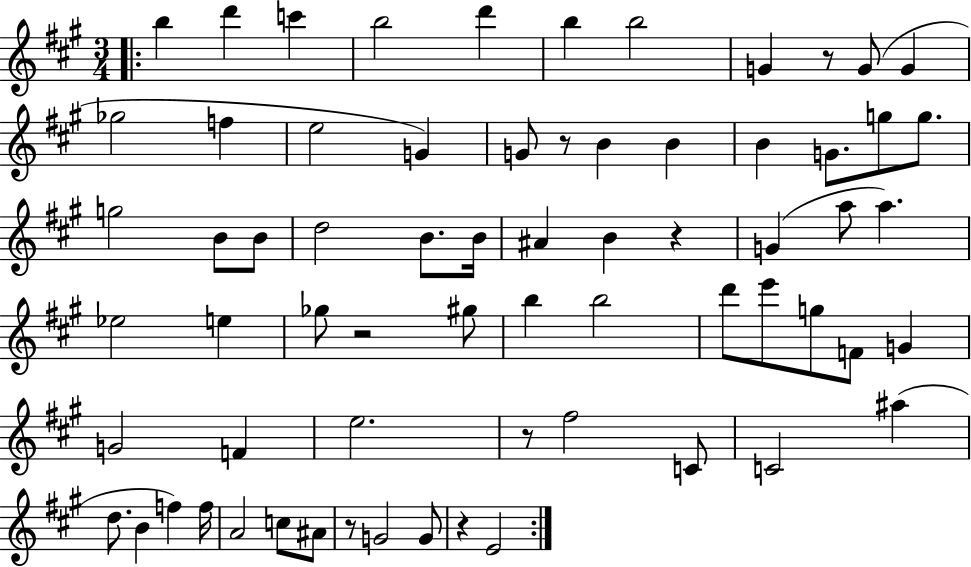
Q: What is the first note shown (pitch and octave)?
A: B5